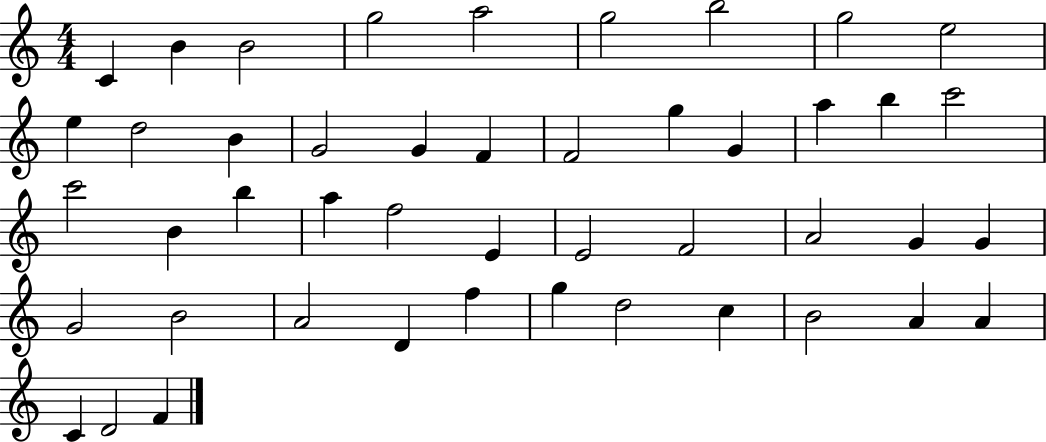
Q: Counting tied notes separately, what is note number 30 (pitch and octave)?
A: A4